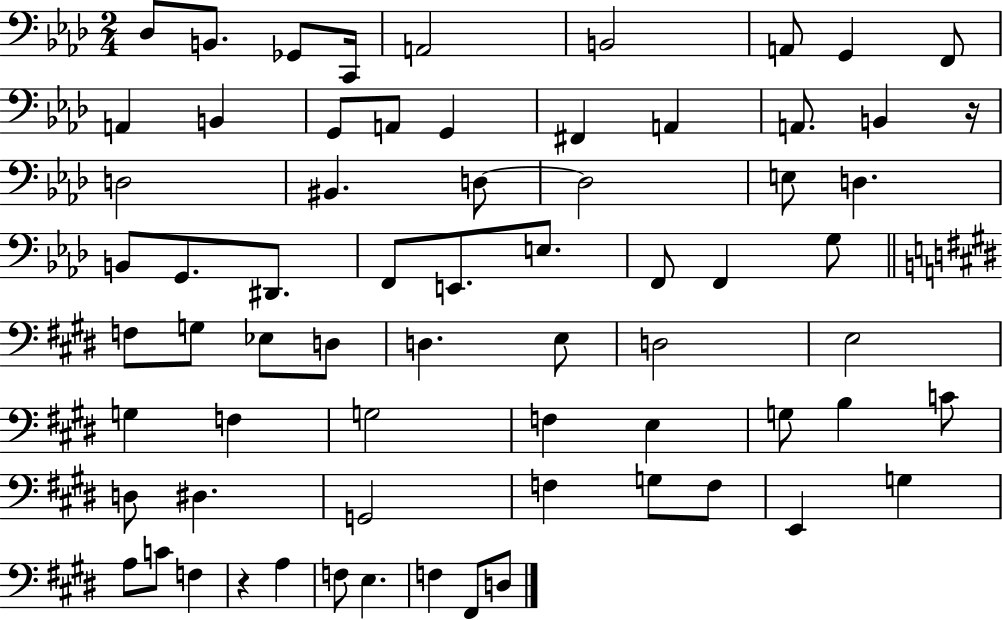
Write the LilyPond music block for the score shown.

{
  \clef bass
  \numericTimeSignature
  \time 2/4
  \key aes \major
  des8 b,8. ges,8 c,16 | a,2 | b,2 | a,8 g,4 f,8 | \break a,4 b,4 | g,8 a,8 g,4 | fis,4 a,4 | a,8. b,4 r16 | \break d2 | bis,4. d8~ | d2 | e8 d4. | \break b,8 g,8. dis,8. | f,8 e,8. e8. | f,8 f,4 g8 | \bar "||" \break \key e \major f8 g8 ees8 d8 | d4. e8 | d2 | e2 | \break g4 f4 | g2 | f4 e4 | g8 b4 c'8 | \break d8 dis4. | g,2 | f4 g8 f8 | e,4 g4 | \break a8 c'8 f4 | r4 a4 | f8 e4. | f4 fis,8 d8 | \break \bar "|."
}